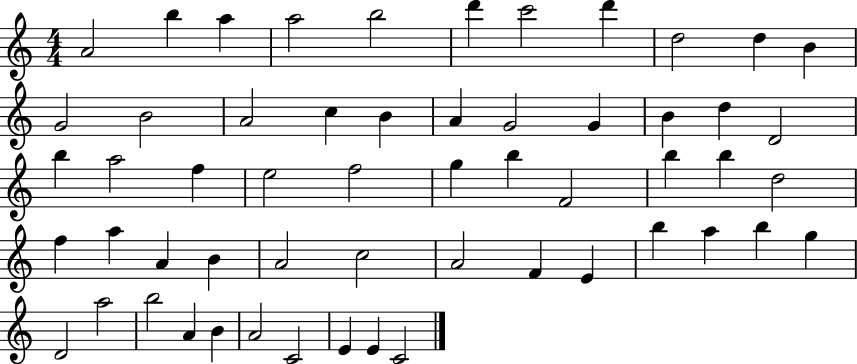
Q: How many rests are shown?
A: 0